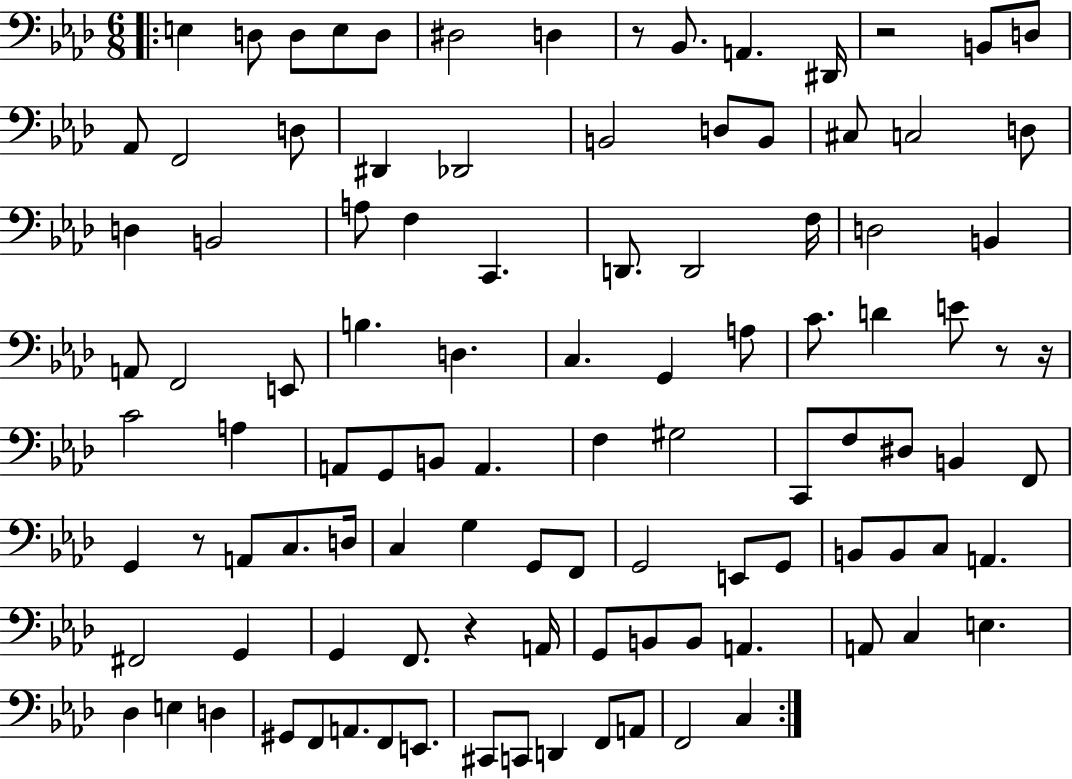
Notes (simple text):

E3/q D3/e D3/e E3/e D3/e D#3/h D3/q R/e Bb2/e. A2/q. D#2/s R/h B2/e D3/e Ab2/e F2/h D3/e D#2/q Db2/h B2/h D3/e B2/e C#3/e C3/h D3/e D3/q B2/h A3/e F3/q C2/q. D2/e. D2/h F3/s D3/h B2/q A2/e F2/h E2/e B3/q. D3/q. C3/q. G2/q A3/e C4/e. D4/q E4/e R/e R/s C4/h A3/q A2/e G2/e B2/e A2/q. F3/q G#3/h C2/e F3/e D#3/e B2/q F2/e G2/q R/e A2/e C3/e. D3/s C3/q G3/q G2/e F2/e G2/h E2/e G2/e B2/e B2/e C3/e A2/q. F#2/h G2/q G2/q F2/e. R/q A2/s G2/e B2/e B2/e A2/q. A2/e C3/q E3/q. Db3/q E3/q D3/q G#2/e F2/e A2/e. F2/e E2/e. C#2/e C2/e D2/q F2/e A2/e F2/h C3/q